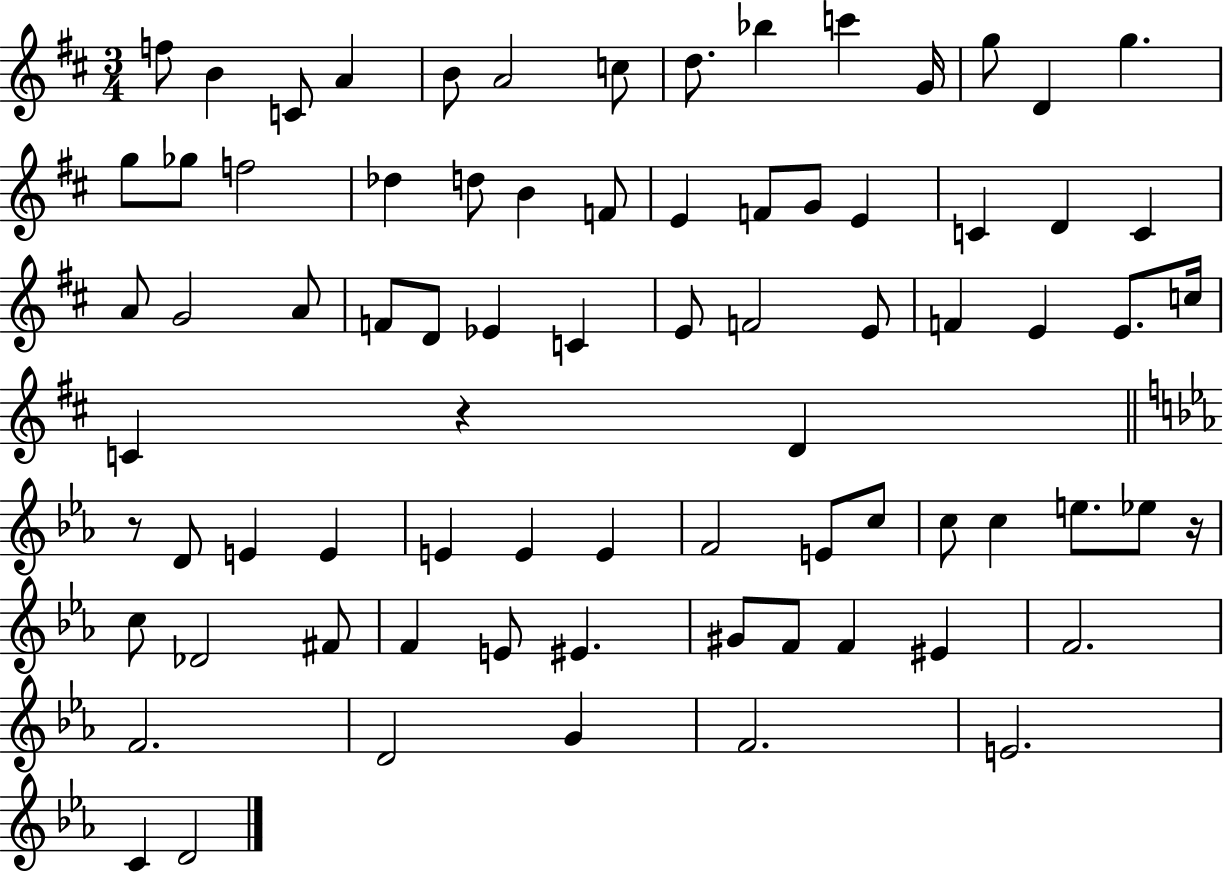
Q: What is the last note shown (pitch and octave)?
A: D4